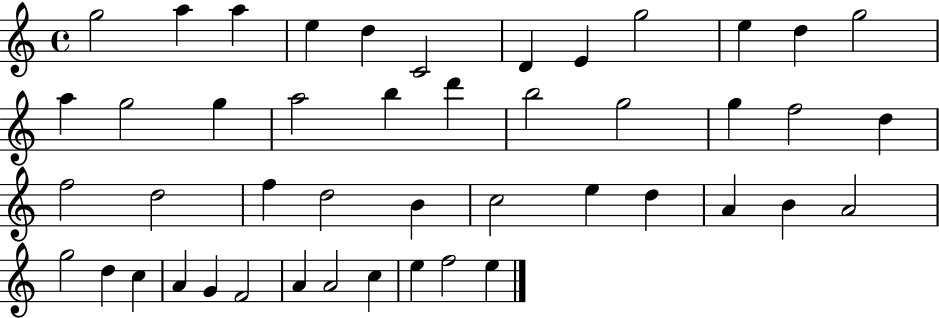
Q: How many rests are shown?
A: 0